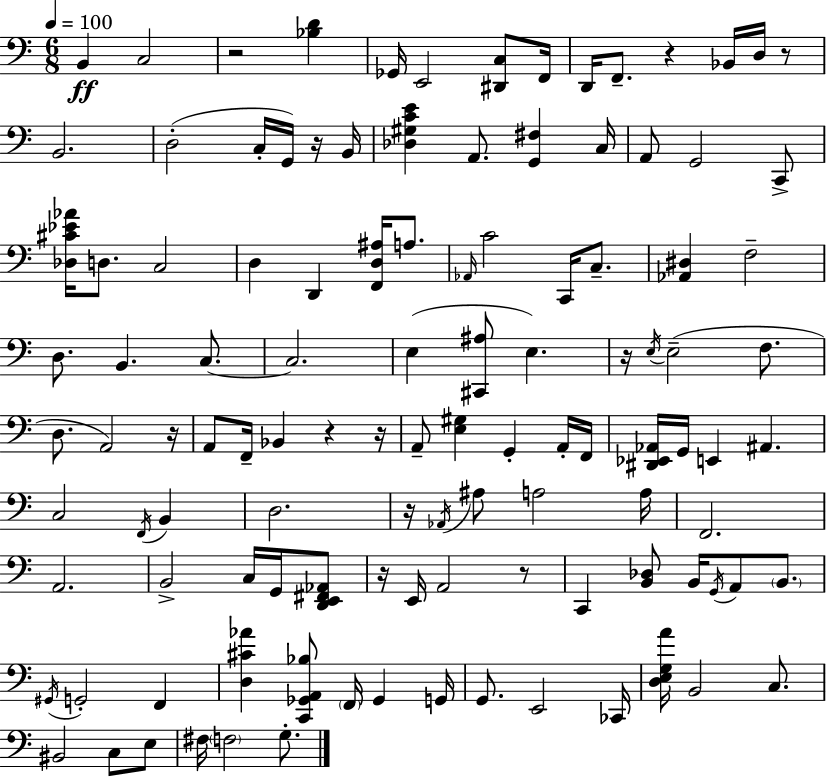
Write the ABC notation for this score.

X:1
T:
M:6/8
L:1/8
Q:1/4=100
K:Am clef=bass
!ff!B,,2 C,4 | z4 [_B,D]2 | _G,,/2 E,,4 [^D,,C,] F,,/2 | D,,/2 !tenuto!F,,3/2 z2 _B,,/2 D,/2 z |
B,,6 | (.D,4 .C,/2 G,,/2) z/2 B,,/2 | [_D,^G,CE]2 A,,3/2 [=G,,^F,]2 C,/2 | A,, G,,4 !accent!C,, |
[_D,^C_E_A]/2 =D,3/2 =C,4 | D,2 D,,2 [F,,D,^A,]/2 =A,3/2 | {_A,,/2} C4 C,,/2 !tenuto!C,3/2 | [_A,,^D,]2 !tenuto!F,4 |
D,3/2 B,,3 C,3/2- | C,6 | (E,2 [^C,,^A,] E,3) | z/2 {/E,/2} (!tenuto!E,4 F,3/2 |
D,3/2 A,,4) z/2 | A,, !tenuto!F,,/2 _B,,2 z2 z/2 | !tenuto!A,, [E,^G,]2 .=G,,2 .A,,/2 F,,/2 | [^D,,_E,,_A,,]/2 G,,/2 =E,,2 ^A,,3 |
C,4 {/F,,/2} B,,2 | D,6 | z/2 {/_A,,/2} ^A, =A,4 =A,/2 | F,,6 |
A,,6 | !accent!B,,4 C,/2 G,,/2 [D,,E,,^F,,_A,,] | z/2 E,,/2 A,,4 z | C,,2 [B,,_D,] B,,/2 {/G,,/2} A,, B,,3/2 |
{/^G,,/2} .=G,,4 F,,2 | [D,^C_A]2 [=C,,_G,,=A,,_B,] F,,/2 _G,,2 =G,,/2 | G,,3/2 E,,4 _C,,/2 | [D,E,G,A]/2 B,,4 C,3/2 |
^B,,4 C, E, | ^F,/2 =F,4 .G,3/2 |]